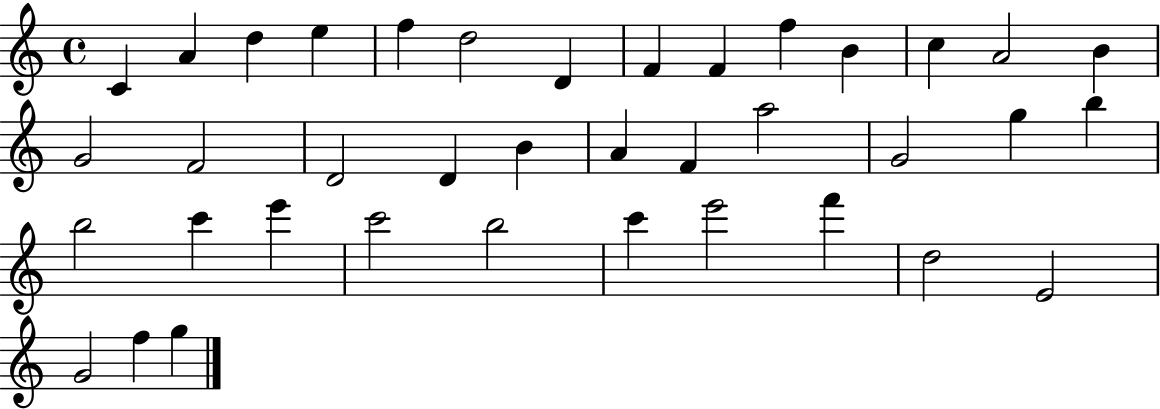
{
  \clef treble
  \time 4/4
  \defaultTimeSignature
  \key c \major
  c'4 a'4 d''4 e''4 | f''4 d''2 d'4 | f'4 f'4 f''4 b'4 | c''4 a'2 b'4 | \break g'2 f'2 | d'2 d'4 b'4 | a'4 f'4 a''2 | g'2 g''4 b''4 | \break b''2 c'''4 e'''4 | c'''2 b''2 | c'''4 e'''2 f'''4 | d''2 e'2 | \break g'2 f''4 g''4 | \bar "|."
}